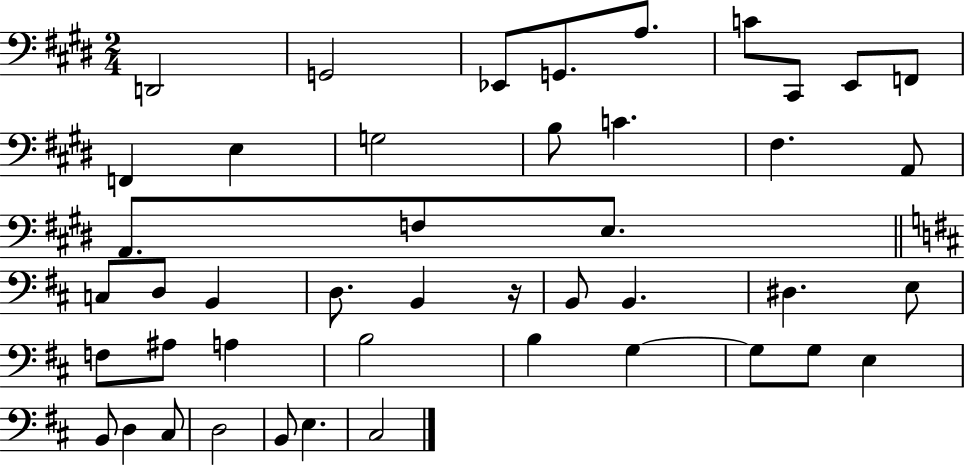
{
  \clef bass
  \numericTimeSignature
  \time 2/4
  \key e \major
  d,2 | g,2 | ees,8 g,8. a8. | c'8 cis,8 e,8 f,8 | \break f,4 e4 | g2 | b8 c'4. | fis4. a,8 | \break a,8. f8 e8. | \bar "||" \break \key d \major c8 d8 b,4 | d8. b,4 r16 | b,8 b,4. | dis4. e8 | \break f8 ais8 a4 | b2 | b4 g4~ | g8 g8 e4 | \break b,8 d4 cis8 | d2 | b,8 e4. | cis2 | \break \bar "|."
}